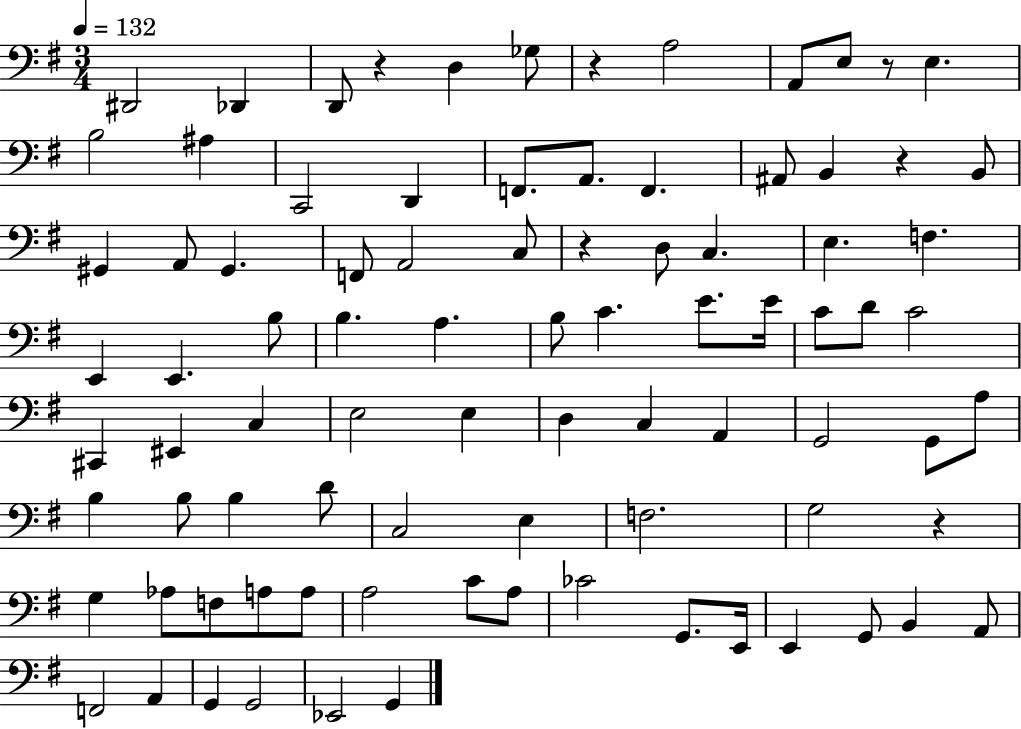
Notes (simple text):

D#2/h Db2/q D2/e R/q D3/q Gb3/e R/q A3/h A2/e E3/e R/e E3/q. B3/h A#3/q C2/h D2/q F2/e. A2/e. F2/q. A#2/e B2/q R/q B2/e G#2/q A2/e G#2/q. F2/e A2/h C3/e R/q D3/e C3/q. E3/q. F3/q. E2/q E2/q. B3/e B3/q. A3/q. B3/e C4/q. E4/e. E4/s C4/e D4/e C4/h C#2/q E#2/q C3/q E3/h E3/q D3/q C3/q A2/q G2/h G2/e A3/e B3/q B3/e B3/q D4/e C3/h E3/q F3/h. G3/h R/q G3/q Ab3/e F3/e A3/e A3/e A3/h C4/e A3/e Cb4/h G2/e. E2/s E2/q G2/e B2/q A2/e F2/h A2/q G2/q G2/h Eb2/h G2/q